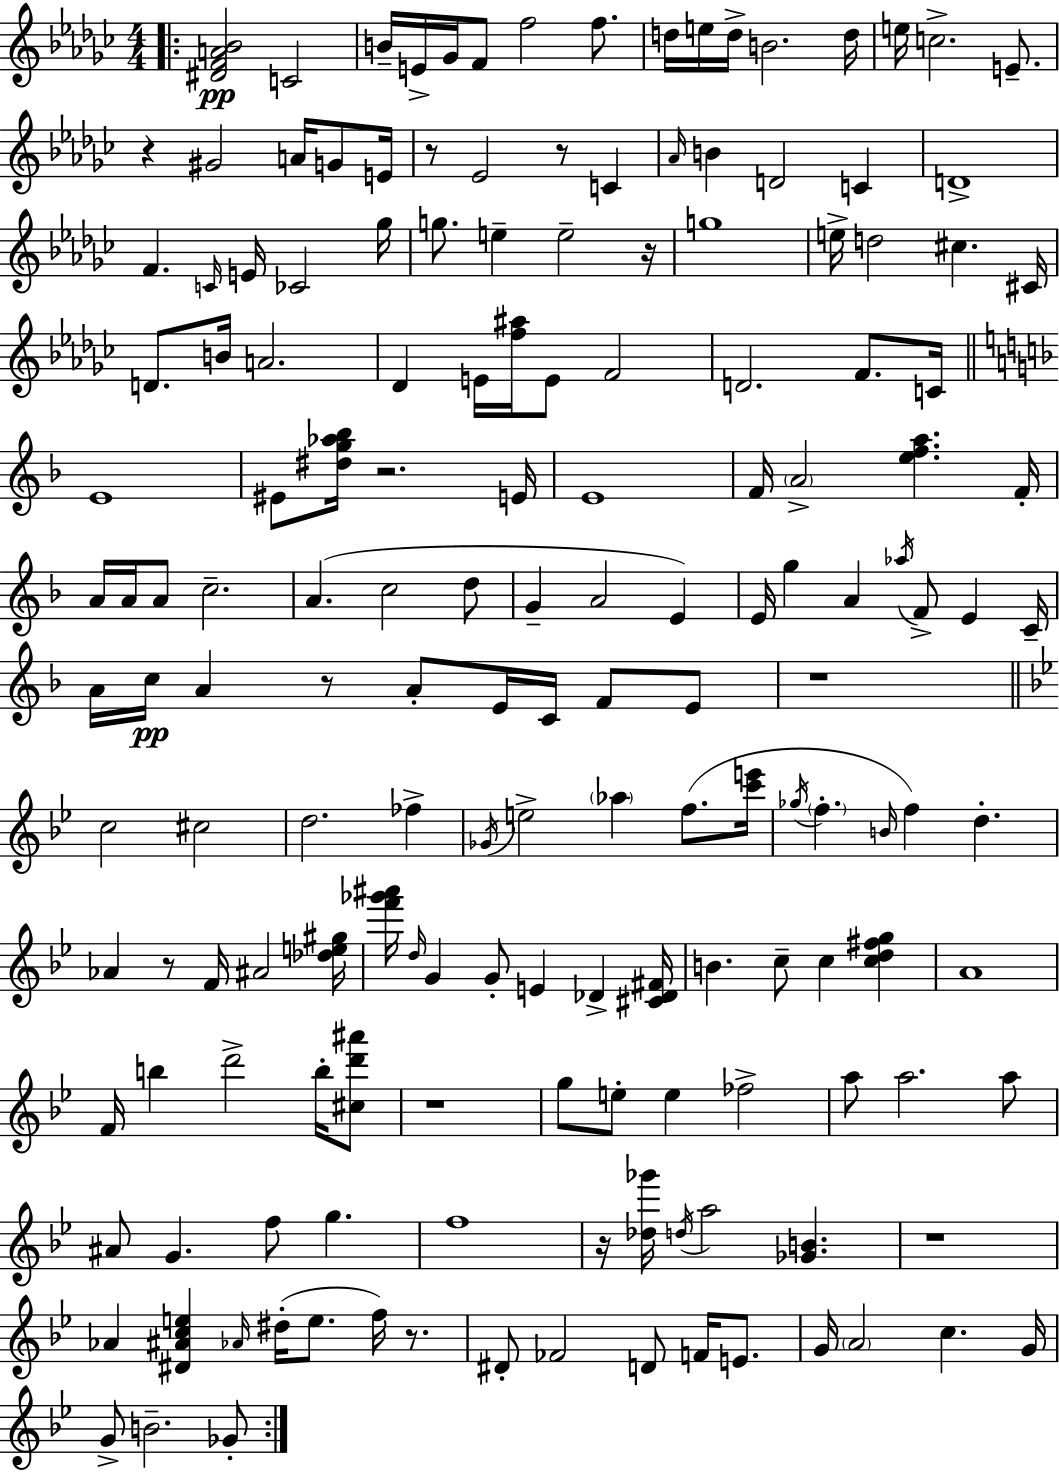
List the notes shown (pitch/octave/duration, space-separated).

[D#4,F4,A4,Bb4]/h C4/h B4/s E4/s Gb4/s F4/e F5/h F5/e. D5/s E5/s D5/s B4/h. D5/s E5/s C5/h. E4/e. R/q G#4/h A4/s G4/e E4/s R/e Eb4/h R/e C4/q {Ab4/s} B4/q D4/h C4/q D4/w F4/q. {C4/s} E4/s Cb4/h Gb5/s G5/e. E5/q E5/h R/s G5/w E5/s D5/h C#5/q. C#4/s D4/e. B4/s A4/h. Db4/q E4/s [F5,A#5]/s E4/e F4/h D4/h. F4/e. C4/s E4/w E#4/e [D#5,G5,Ab5,Bb5]/s R/h. E4/s E4/w F4/s A4/h [E5,F5,A5]/q. F4/s A4/s A4/s A4/e C5/h. A4/q. C5/h D5/e G4/q A4/h E4/q E4/s G5/q A4/q {Ab5/s} F4/e E4/q C4/s A4/s C5/s A4/q R/e A4/e E4/s C4/s F4/e E4/e R/w C5/h C#5/h D5/h. Fb5/q {Gb4/s} E5/h Ab5/q F5/e. [C6,E6]/s {Gb5/s} F5/q. {B4/s} F5/q D5/q. Ab4/q R/e F4/s A#4/h [Db5,E5,G#5]/s [F6,Gb6,A#6]/s {D5/s} G4/q G4/e E4/q Db4/q [C#4,Db4,F#4]/s B4/q. C5/e C5/q [C5,D5,F#5,G5]/q A4/w F4/s B5/q D6/h B5/s [C#5,D6,A#6]/e R/w G5/e E5/e E5/q Fb5/h A5/e A5/h. A5/e A#4/e G4/q. F5/e G5/q. F5/w R/s [Db5,Gb6]/s {D5/s} A5/h [Gb4,B4]/q. R/w Ab4/q [D#4,A#4,C5,E5]/q {Ab4/s} D#5/s E5/e. F5/s R/e. D#4/e Fb4/h D4/e F4/s E4/e. G4/s A4/h C5/q. G4/s G4/e B4/h. Gb4/e